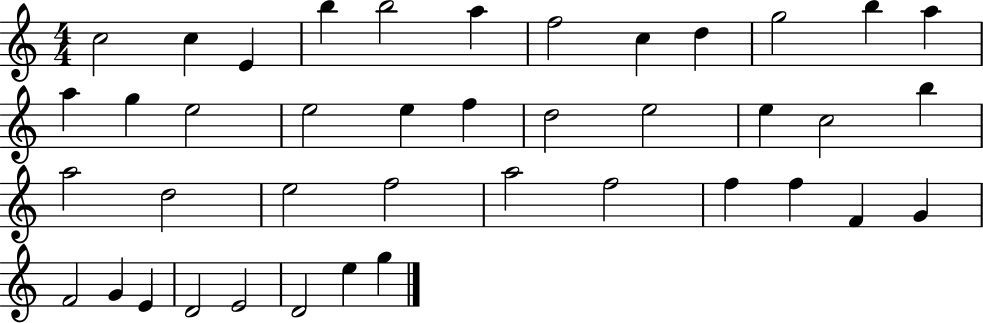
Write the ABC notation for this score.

X:1
T:
M:4/4
L:1/8
K:C
c4 c2 E2 | b2 b4 a2 | f4 c2 d2 | g4 b2 a2 |
a2 g2 e4 | e4 e2 f2 | d4 e4 | e2 c4 b2 |
a4 d4 | e4 f4 | a4 f4 | f2 f2 F2 G2 |
F4 G2 E2 | D4 E4 | D4 e2 g2 |]